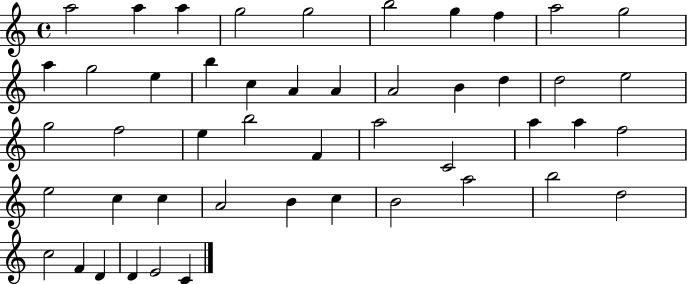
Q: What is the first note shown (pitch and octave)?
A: A5